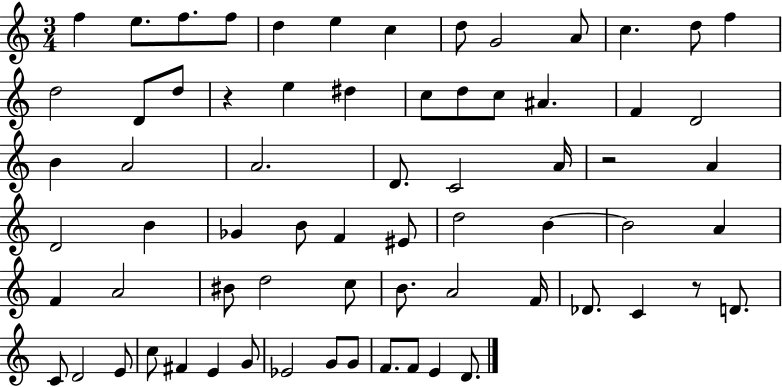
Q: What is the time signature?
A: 3/4